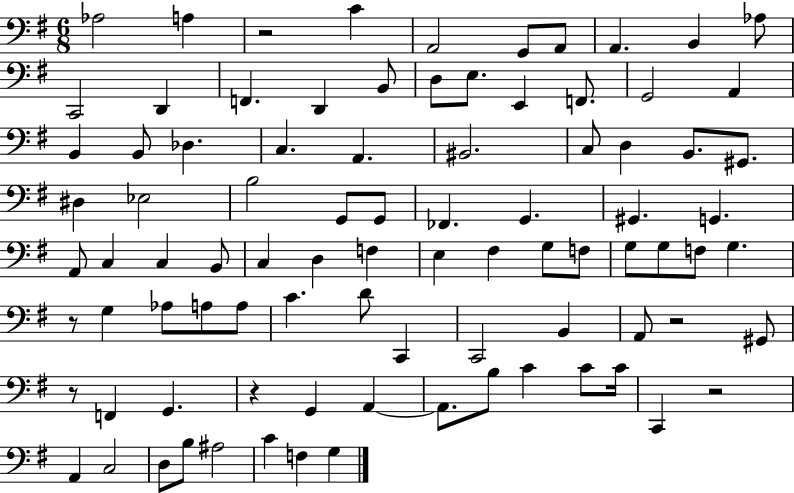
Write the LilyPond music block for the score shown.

{
  \clef bass
  \numericTimeSignature
  \time 6/8
  \key g \major
  aes2 a4 | r2 c'4 | a,2 g,8 a,8 | a,4. b,4 aes8 | \break c,2 d,4 | f,4. d,4 b,8 | d8 e8. e,4 f,8. | g,2 a,4 | \break b,4 b,8 des4. | c4. a,4. | bis,2. | c8 d4 b,8. gis,8. | \break dis4 ees2 | b2 g,8 g,8 | fes,4. g,4. | gis,4. g,4. | \break a,8 c4 c4 b,8 | c4 d4 f4 | e4 fis4 g8 f8 | g8 g8 f8 g4. | \break r8 g4 aes8 a8 a8 | c'4. d'8 c,4 | c,2 b,4 | a,8 r2 gis,8 | \break r8 f,4 g,4. | r4 g,4 a,4~ | a,8. b8 c'4 c'8 c'16 | c,4 r2 | \break a,4 c2 | d8 b8 ais2 | c'4 f4 g4 | \bar "|."
}